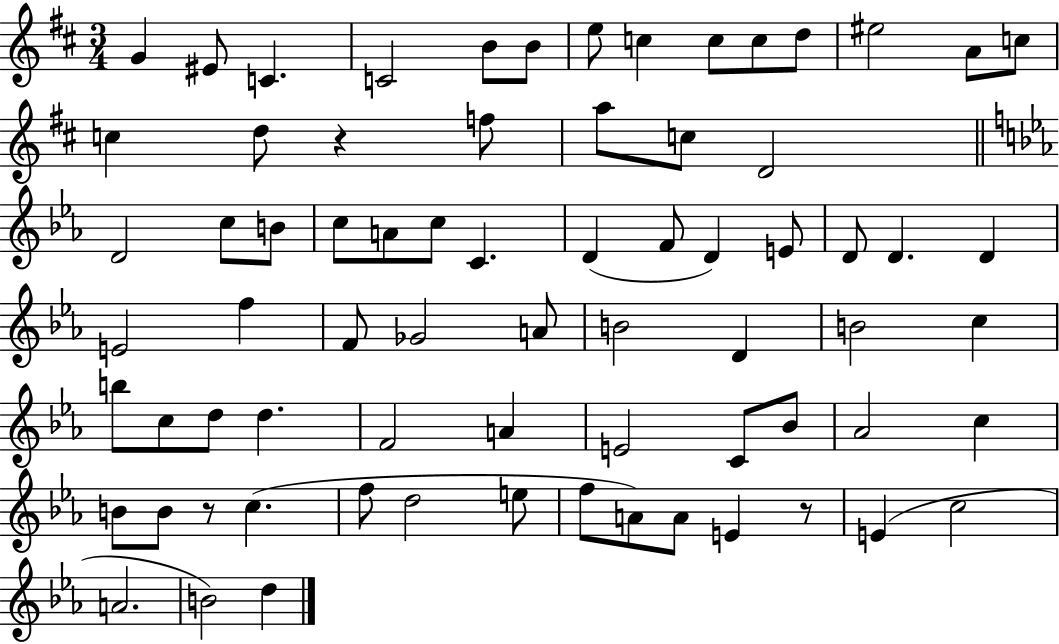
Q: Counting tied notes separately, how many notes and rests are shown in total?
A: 72